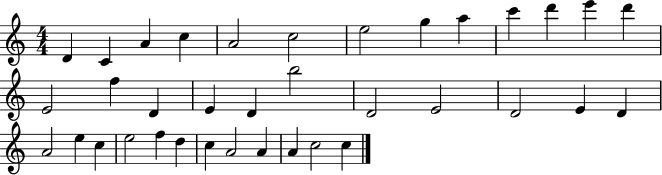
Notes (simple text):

D4/q C4/q A4/q C5/q A4/h C5/h E5/h G5/q A5/q C6/q D6/q E6/q D6/q E4/h F5/q D4/q E4/q D4/q B5/h D4/h E4/h D4/h E4/q D4/q A4/h E5/q C5/q E5/h F5/q D5/q C5/q A4/h A4/q A4/q C5/h C5/q